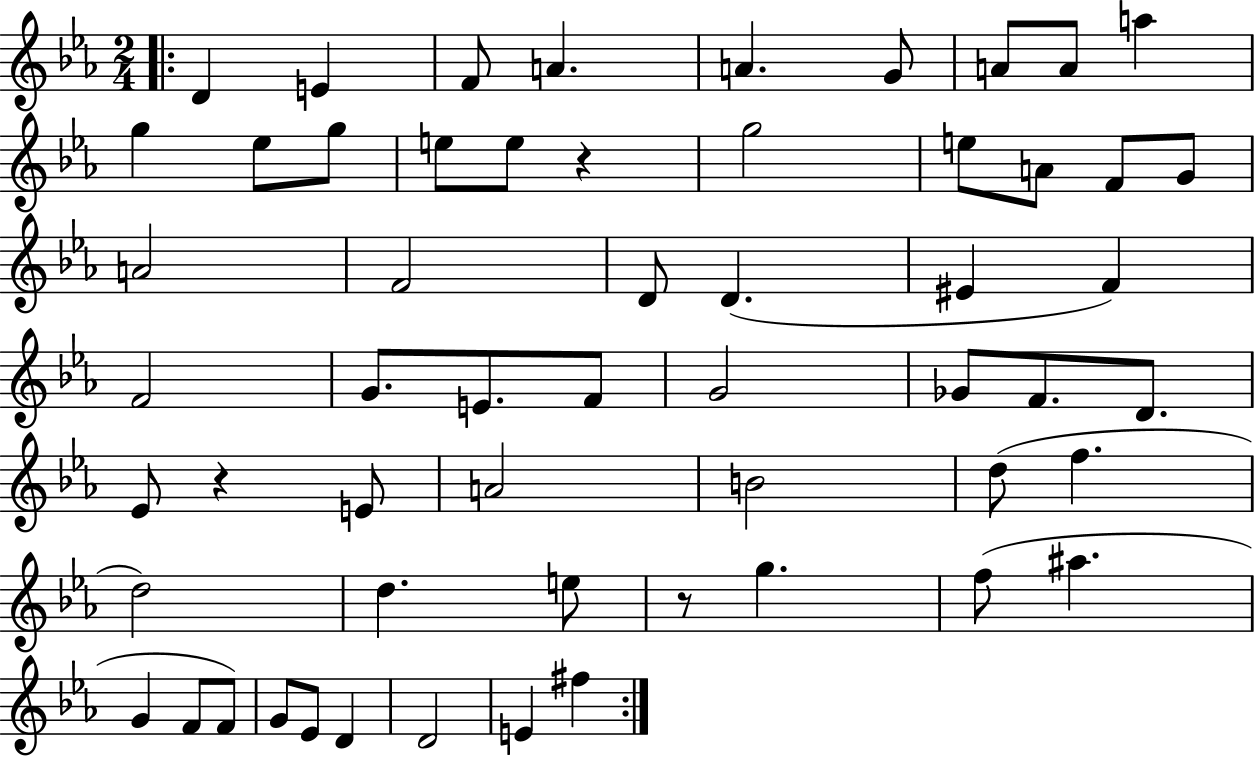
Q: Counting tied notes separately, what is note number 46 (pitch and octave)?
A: G4